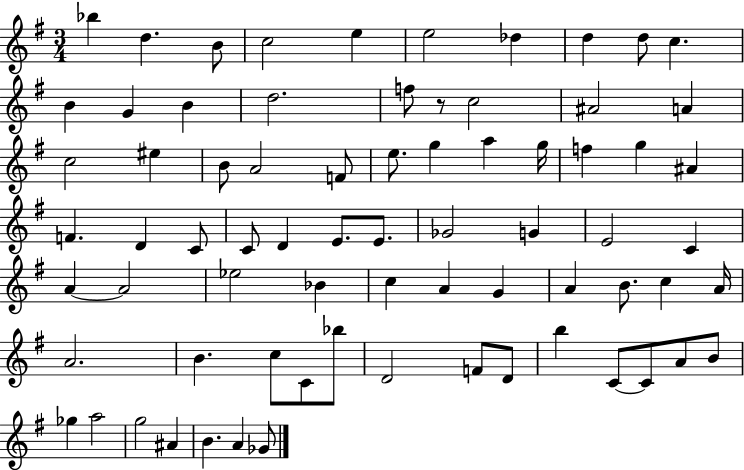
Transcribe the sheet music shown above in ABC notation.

X:1
T:
M:3/4
L:1/8
K:G
_b2 d3 =B | c4 e2 | e4 _d2 | d2 d c3 |
B2 G2 B2 | d6 | =f z c4 | ^A4 =A2 |
c4 ^e2 | B A4 =F | e3/2 g2 a2 g/2 | =f2 g2 ^A2 |
=F3 D2 C | C D2 E3/2 E3/2 | _G4 =G2 | E4 C2 |
A2- A4 | _e4 _B2 | c2 A2 G2 | A2 B3/2 c2 A/2 |
A6 | B3 c C _b | D4 =F D | b2 C- C A B |
_g2 a4 | g4 ^A2 | B3 A2 _G |]